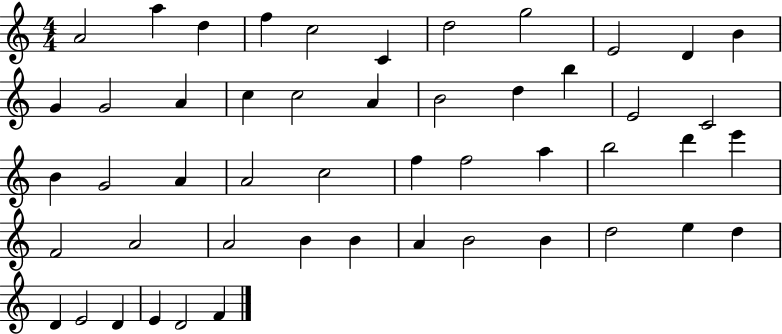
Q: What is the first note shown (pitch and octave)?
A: A4